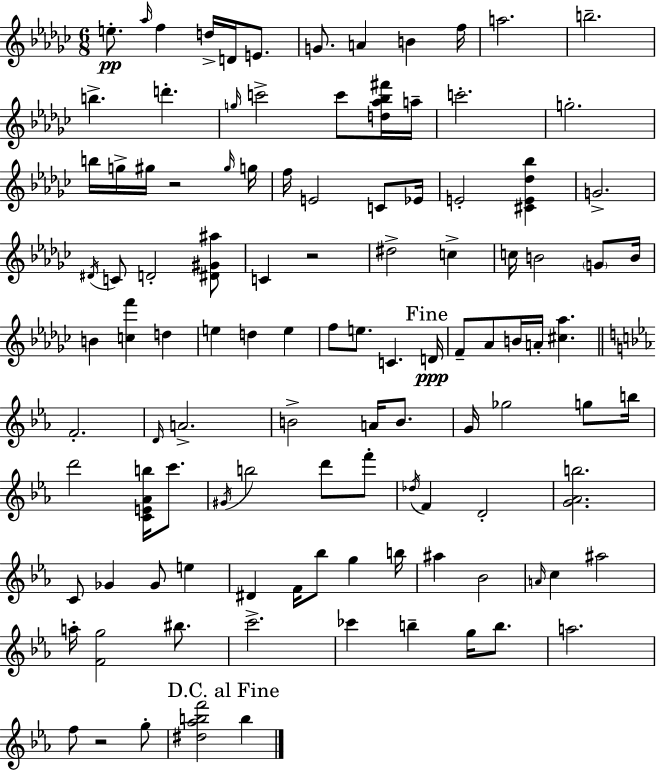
E5/e. {Ab5/s} F5/q D5/s D4/s E4/e. G4/e. A4/q B4/q F5/s A5/h. B5/h. B5/q. D6/q. {G5/s} C6/h C6/e [D5,Ab5,Bb5,F#6]/s A5/s C6/h. G5/h. B5/s G5/s G#5/s R/h {G#5/s} G5/s F5/s E4/h C4/e Eb4/s E4/h [C#4,E4,Db5,Bb5]/q G4/h. {D#4/s} C4/e D4/h [D#4,G#4,A#5]/e C4/q R/h D#5/h C5/q C5/s B4/h G4/e B4/s B4/q [C5,F6]/q D5/q E5/q D5/q E5/q F5/e E5/e. C4/q. D4/s F4/e Ab4/e B4/s A4/s [C#5,Ab5]/q. F4/h. {D4/s} A4/h. B4/h A4/s B4/e. G4/s Gb5/h G5/e B5/s D6/h [C4,E4,Ab4,B5]/s C6/e. {G#4/s} B5/h D6/e F6/e {Db5/s} F4/q D4/h [G4,Ab4,B5]/h. C4/e Gb4/q Gb4/e E5/q D#4/q F4/s Bb5/e G5/q B5/s A#5/q Bb4/h {A4/s} C5/q A#5/h A5/s [F4,G5]/h B#5/e. C6/h. Cb6/q B5/q G5/s B5/e. A5/h. F5/e R/h G5/e [D#5,Ab5,B5,F6]/h B5/q